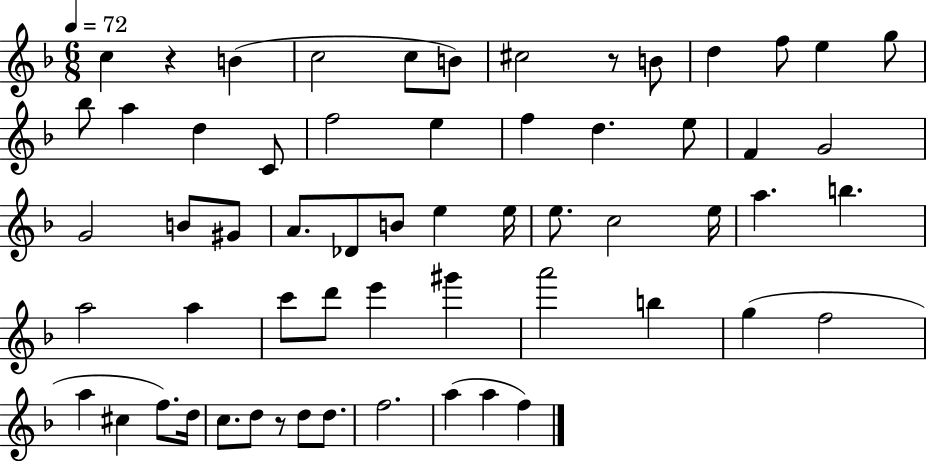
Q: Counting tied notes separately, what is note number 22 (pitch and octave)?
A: G4